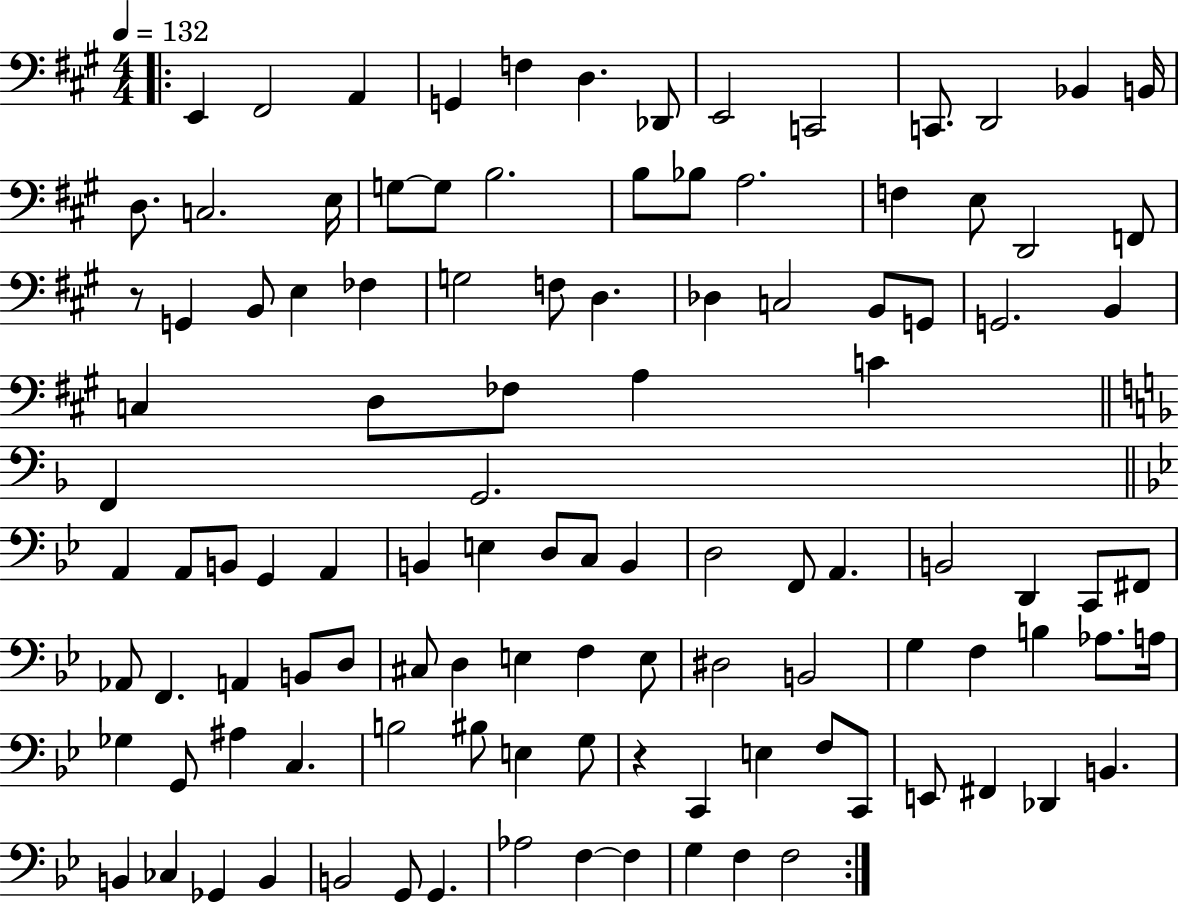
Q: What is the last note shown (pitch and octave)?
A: F3